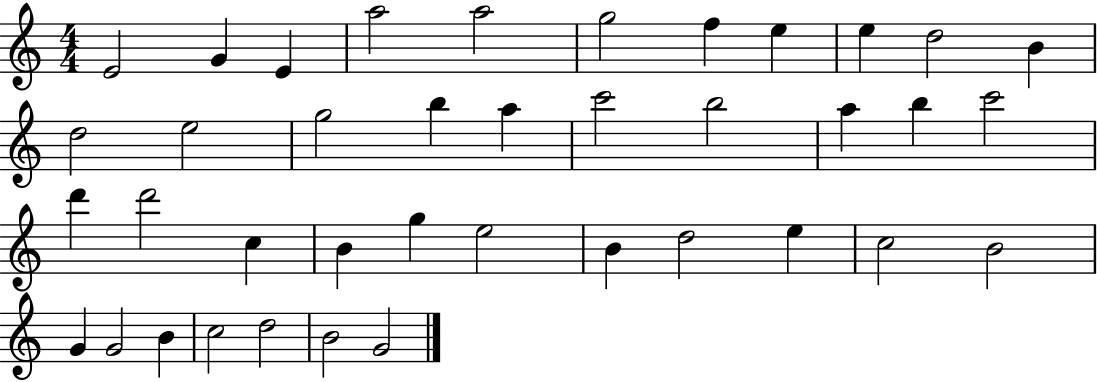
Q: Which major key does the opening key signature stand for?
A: C major